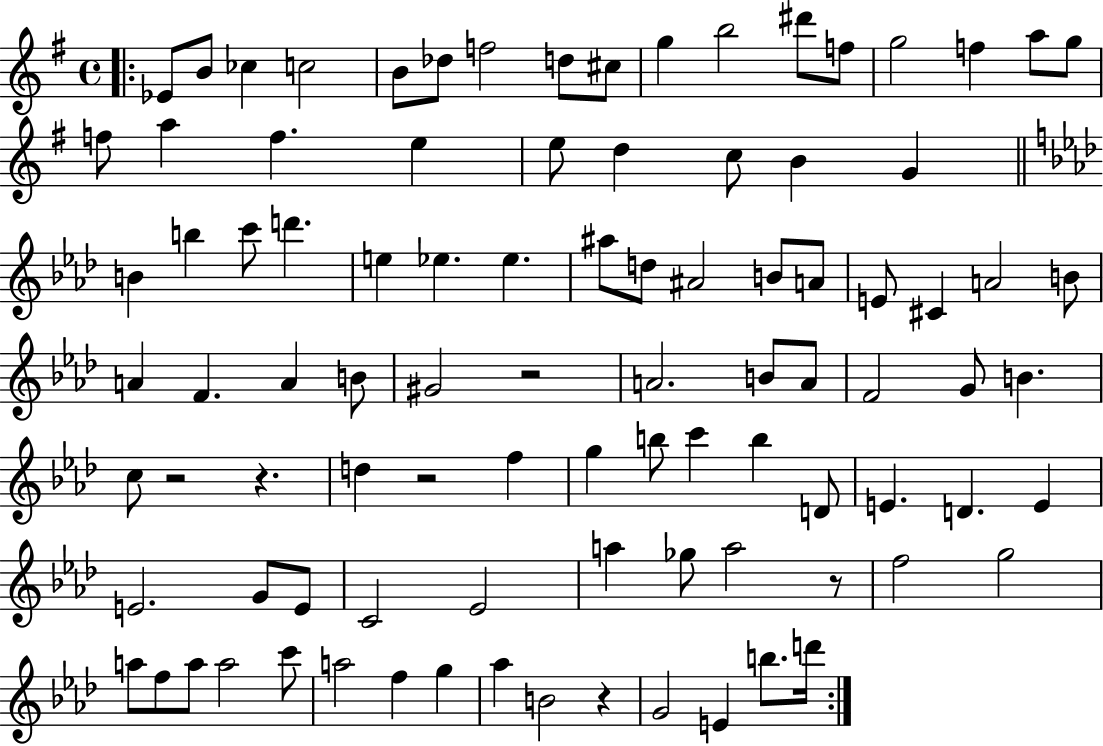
{
  \clef treble
  \time 4/4
  \defaultTimeSignature
  \key g \major
  \repeat volta 2 { \bar ".|:" ees'8 b'8 ces''4 c''2 | b'8 des''8 f''2 d''8 cis''8 | g''4 b''2 dis'''8 f''8 | g''2 f''4 a''8 g''8 | \break f''8 a''4 f''4. e''4 | e''8 d''4 c''8 b'4 g'4 | \bar "||" \break \key aes \major b'4 b''4 c'''8 d'''4. | e''4 ees''4. ees''4. | ais''8 d''8 ais'2 b'8 a'8 | e'8 cis'4 a'2 b'8 | \break a'4 f'4. a'4 b'8 | gis'2 r2 | a'2. b'8 a'8 | f'2 g'8 b'4. | \break c''8 r2 r4. | d''4 r2 f''4 | g''4 b''8 c'''4 b''4 d'8 | e'4. d'4. e'4 | \break e'2. g'8 e'8 | c'2 ees'2 | a''4 ges''8 a''2 r8 | f''2 g''2 | \break a''8 f''8 a''8 a''2 c'''8 | a''2 f''4 g''4 | aes''4 b'2 r4 | g'2 e'4 b''8. d'''16 | \break }
}